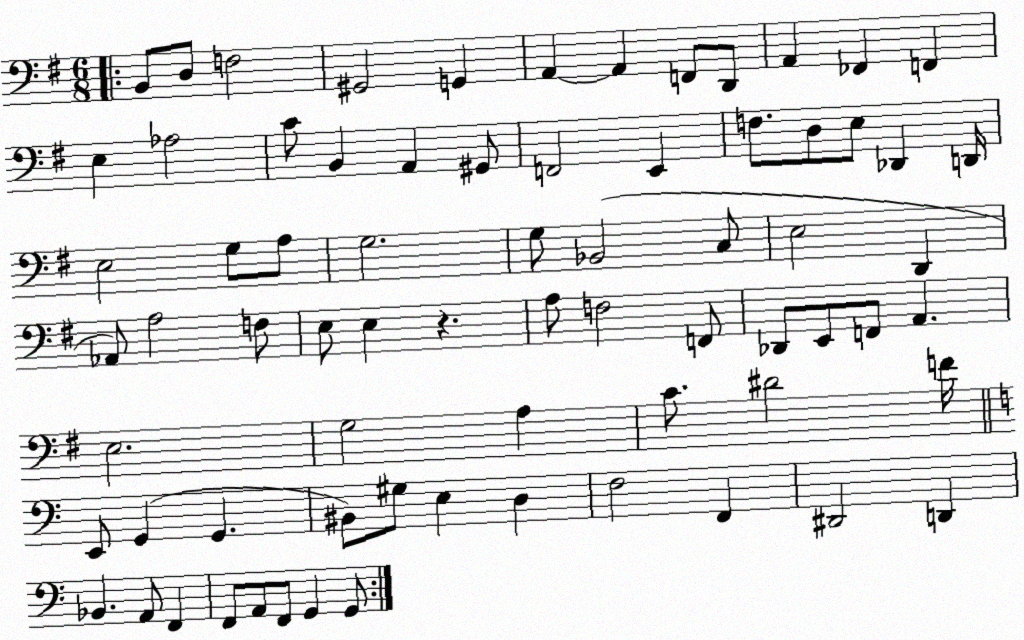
X:1
T:
M:6/8
L:1/8
K:G clef=bass
|: B,, D, =F,4 | ^G,,4 =G,,2 | A,,2- A,,2 =F,, D,, | A,,2 _F,,2 =F,,2 |
E,2 _A,4 | C B,,2 A,,2 ^G,, | =F,,4 E,,2 | =F,3/2 D, E, _D,,2 =D,,/2 |
E,4 G, A, | G,6 | G, (_B,,4 C, | E,4 D,,2 |
_A,,) =A,4 =F, | E, E,2 z3 | A, =F,4 =F,, | _D,, E,, =F,, A,,3 |
E,6 | G,4 A,2 | C3/2 ^D4 =F/2 ||
K:Am clef=bass
E,, (G,,2 G,,3 | ^B,,) ^G, E,2 D,2 | F,4 F,,2 | ^D,,4 =D,,2 |
_B,,3 A,, F,,2 | F,, A,, F,, G,,2 G,, :|